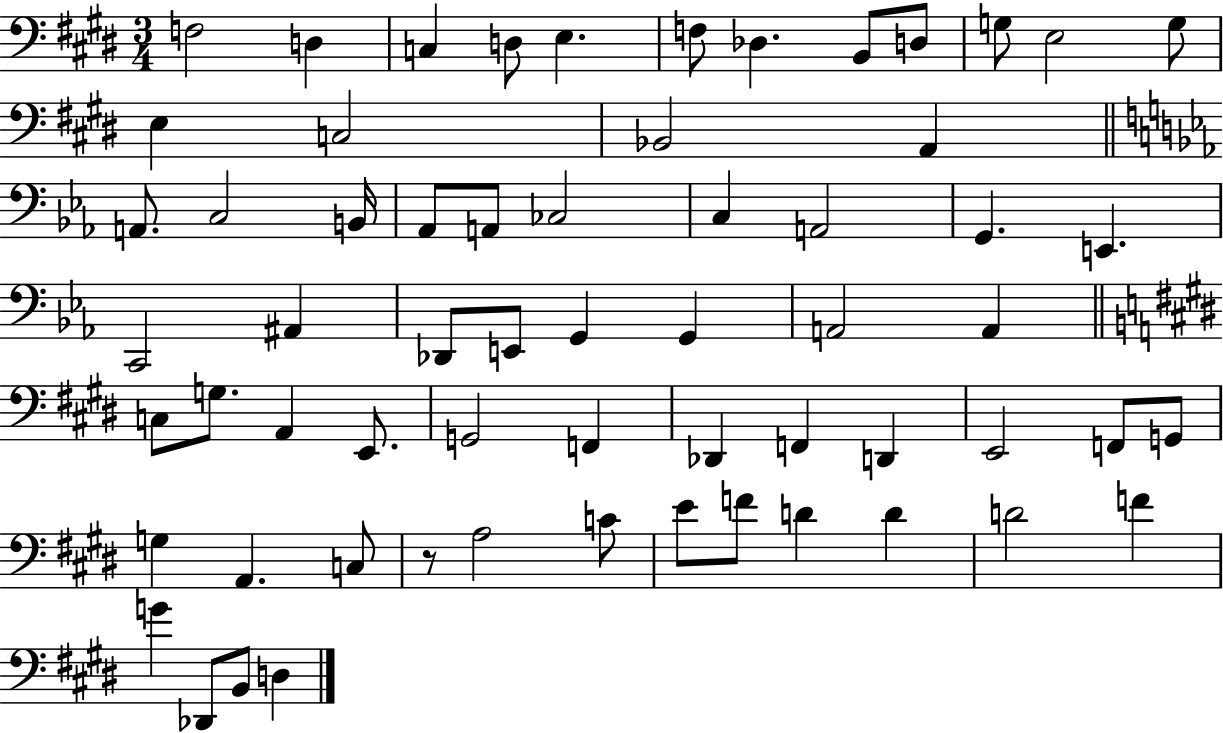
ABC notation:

X:1
T:
M:3/4
L:1/8
K:E clef=bass
=F,4 =D,2 | =C,2 =D, E,3 | =F, _D,3 B,, =D, | =G, E,4 =G, |
E,2 =C,4 | _B,,4 A,,2 ||
K:Eb clef=bass
=A,,3/2 C,4 =B,,/2 | A,, =A,, _C,4 | C,2 =A,,4 | G,,3 =E,,3 |
C,,4 ^A,,2 | _D,, =E,, G,,2 G,,2 | =A,,4 =A,,2 ||
K:E clef=bass
=C, =G,3/2 A,,2 E,,3/2 | =G,,4 =F,,2 | _D,,2 =F,,2 =D,,2 | E,,4 =F,, =G,, |
=G,2 A,,3 =C, | z A,4 =C | E =F =D2 =D2 | =D4 =F2 |
=G2 _D,, B,, =D,2 |]